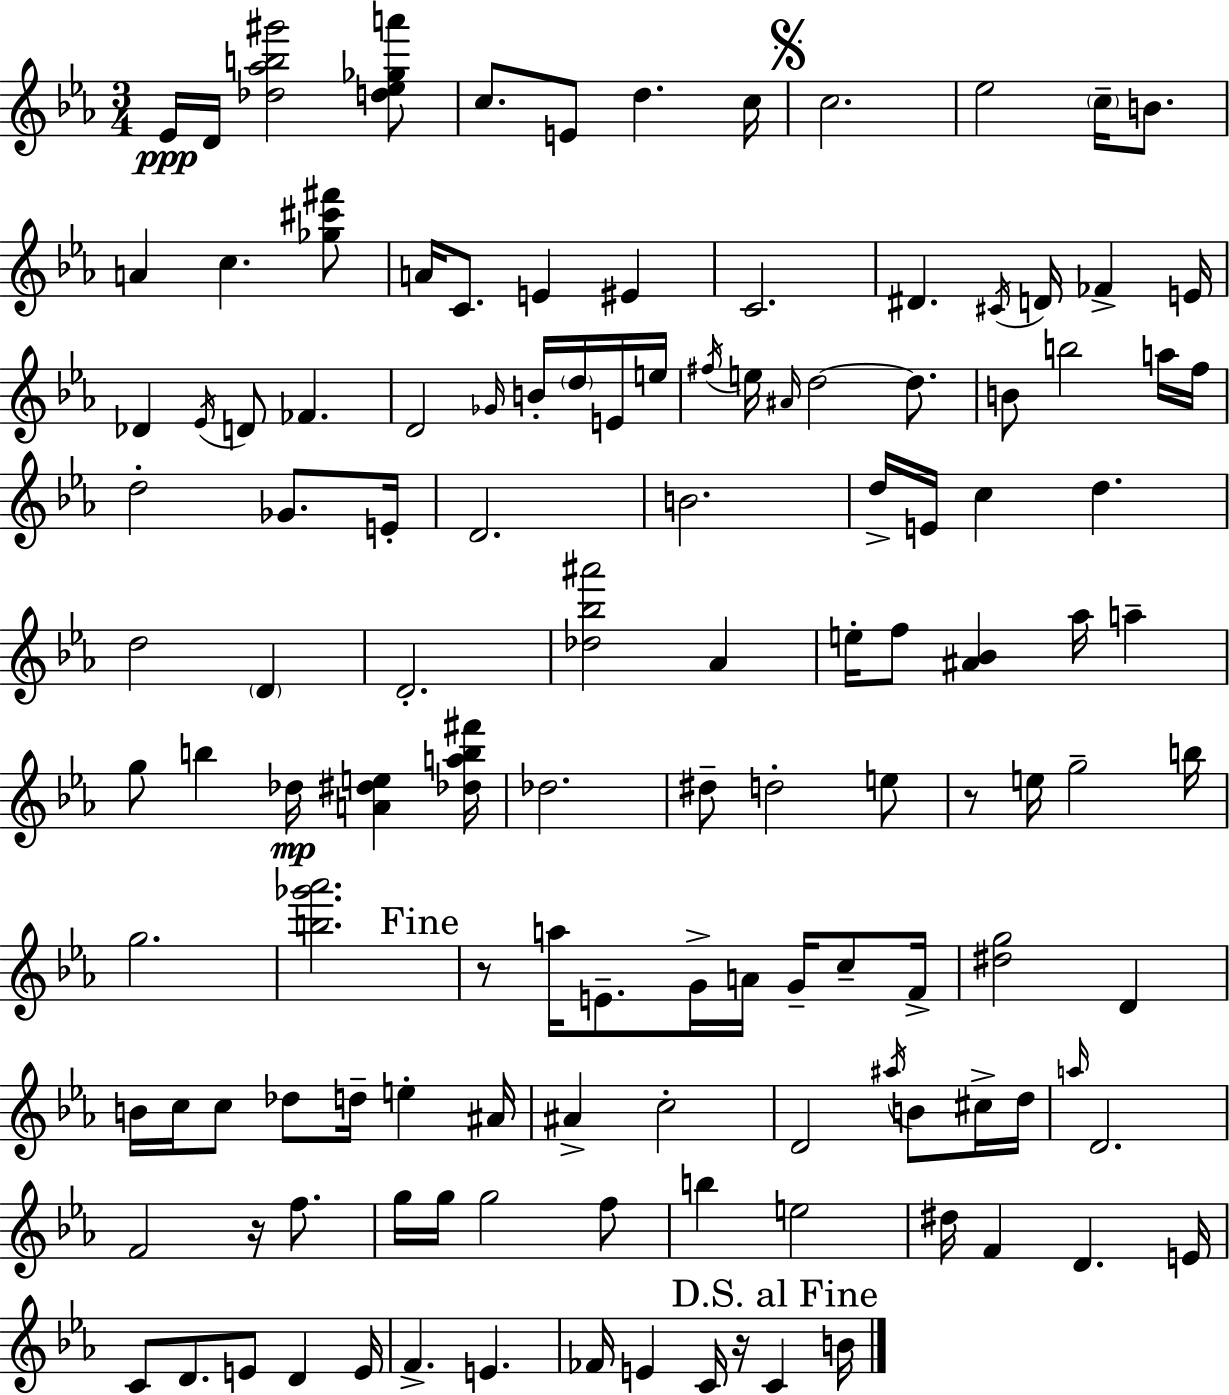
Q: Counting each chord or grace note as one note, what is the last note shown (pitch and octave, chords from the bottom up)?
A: B4